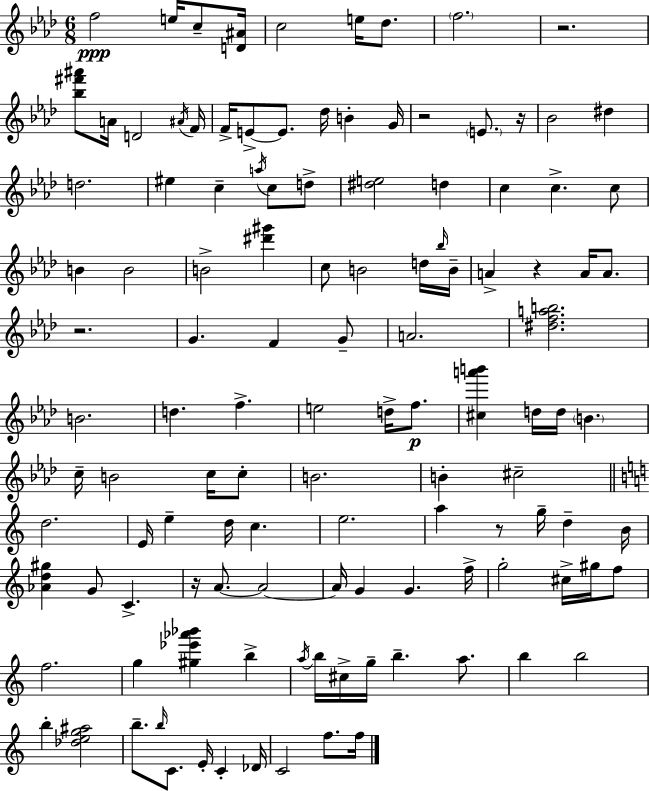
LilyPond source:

{
  \clef treble
  \numericTimeSignature
  \time 6/8
  \key f \minor
  f''2\ppp e''16 c''8-- <d' ais'>16 | c''2 e''16 des''8. | \parenthesize f''2. | r2. | \break <bes'' fis''' ais'''>8 a'16 d'2 \acciaccatura { ais'16 } f'16 | f'16-> e'8->~ e'8. des''16 b'4-. g'16 | r2 \parenthesize e'8. r16 | bes'2 dis''4 | \break d''2. | eis''4 c''4-- \acciaccatura { a''16 } c''8 d''8-> | <dis'' e''>2 d''4 | c''4 c''4.-> c''8 | \break b'4 b'2 | b'2-> <dis''' gis'''>4 | c''8 b'2 d''16 \grace { bes''16 } b'16-- | a'4-> r4 a'16 a'8. | \break r2. | g'4. f'4 g'8-- | a'2. | <dis'' f'' a'' b''>2. | \break b'2. | d''4. f''4.-> | e''2 d''16-> f''8.\p | <cis'' a''' b'''>4 d''16 d''16 \parenthesize b'4. | \break c''16-- b'2 c''16 c''8-. | b'2. | b'4-. cis''2-- | \bar "||" \break \key c \major d''2. | e'16 e''4-- d''16 c''4. | e''2. | a''4 r8 g''16-- d''4-- b'16 | \break <aes' d'' gis''>4 g'8 c'4.-> | r16 a'8.~ a'2~ | a'16 g'4 g'4. f''16-> | g''2-. cis''16-> gis''16 f''8 | \break f''2. | g''4 <gis'' ees''' aes''' bes'''>4 b''4-> | \acciaccatura { a''16 } b''16 cis''16-> g''16-- b''4.-- a''8. | b''4 b''2 | \break b''4-. <des'' e'' g'' ais''>2 | b''8.-- \grace { b''16 } c'8. e'16-. c'4-. des'16 | c'2 f''8. f''16 | \bar "|."
}